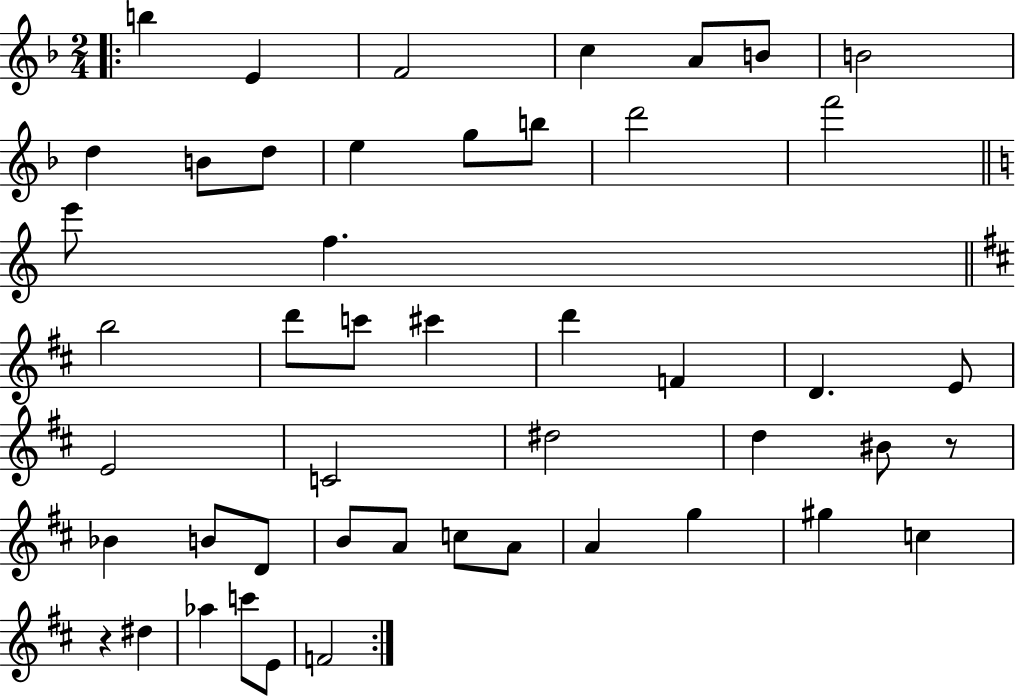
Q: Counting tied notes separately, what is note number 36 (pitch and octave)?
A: C5